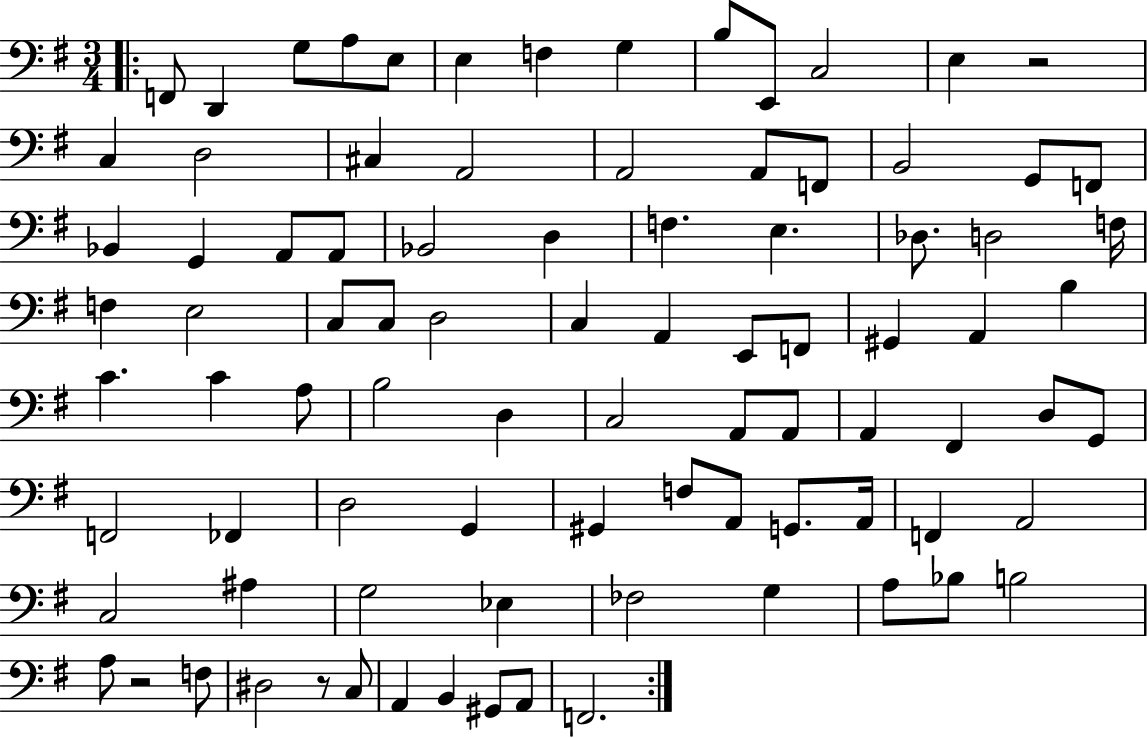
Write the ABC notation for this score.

X:1
T:
M:3/4
L:1/8
K:G clef=bass
|: =F,, D,,2 G, A, E, | E,2 =F,2 G,2 | B, E,, C,4 | E,2 z4 |
C,2 D,4 | ^C,2 A,,4 | A,,4 A,, =F,, | B,,4 G,, =F,, |
_B,,2 G,,2 A,, A,, | _B,,4 D,2 | =F,3 E,3 | _D,3/2 =D,4 =F,/2 |
=F,2 E,4 | C, C, D,4 | C,2 A,,2 E,, =F,, | ^G,,2 A,,2 B,2 |
C3 C2 A, | B,4 D,2 | C,4 A,, A,, | A,,2 F,,2 D, G,, |
=F,,4 _F,,2 | D,4 G,,2 | ^G,,2 =F, A,, =G,,3/2 A,,/2 | =F,,2 A,,4 |
C,4 ^A,2 | G,4 _E,2 | _F,4 G,2 | A, _B, =B,4 |
A, z4 =F, | ^D,4 z C, | A,,2 B,,2 ^G,, A,, | =F,,6 :|